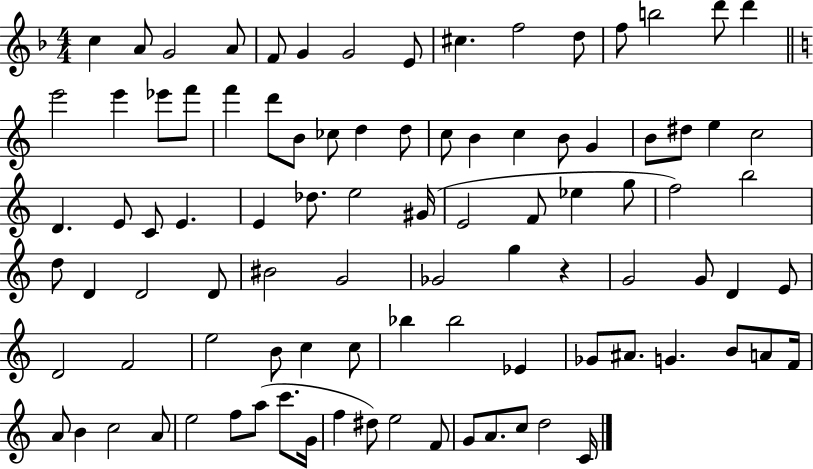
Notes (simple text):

C5/q A4/e G4/h A4/e F4/e G4/q G4/h E4/e C#5/q. F5/h D5/e F5/e B5/h D6/e D6/q E6/h E6/q Eb6/e F6/e F6/q D6/e B4/e Cb5/e D5/q D5/e C5/e B4/q C5/q B4/e G4/q B4/e D#5/e E5/q C5/h D4/q. E4/e C4/e E4/q. E4/q Db5/e. E5/h G#4/s E4/h F4/e Eb5/q G5/e F5/h B5/h D5/e D4/q D4/h D4/e B#4/h G4/h Gb4/h G5/q R/q G4/h G4/e D4/q E4/e D4/h F4/h E5/h B4/e C5/q C5/e Bb5/q Bb5/h Eb4/q Gb4/e A#4/e. G4/q. B4/e A4/e F4/s A4/e B4/q C5/h A4/e E5/h F5/e A5/e C6/e. G4/s F5/q D#5/e E5/h F4/e G4/e A4/e. C5/e D5/h C4/s